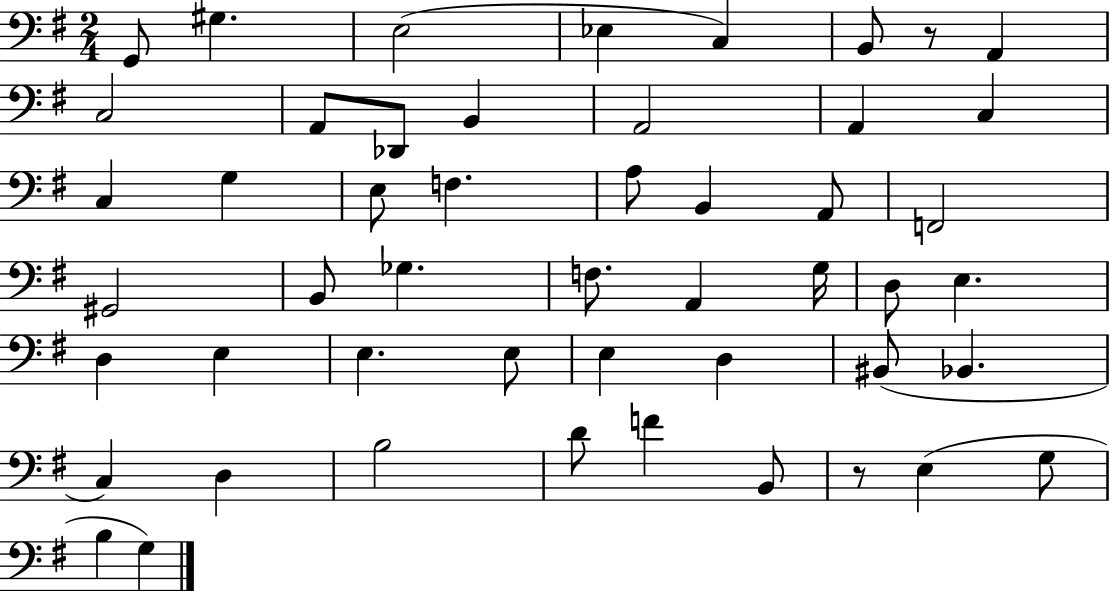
G2/e G#3/q. E3/h Eb3/q C3/q B2/e R/e A2/q C3/h A2/e Db2/e B2/q A2/h A2/q C3/q C3/q G3/q E3/e F3/q. A3/e B2/q A2/e F2/h G#2/h B2/e Gb3/q. F3/e. A2/q G3/s D3/e E3/q. D3/q E3/q E3/q. E3/e E3/q D3/q B#2/e Bb2/q. C3/q D3/q B3/h D4/e F4/q B2/e R/e E3/q G3/e B3/q G3/q